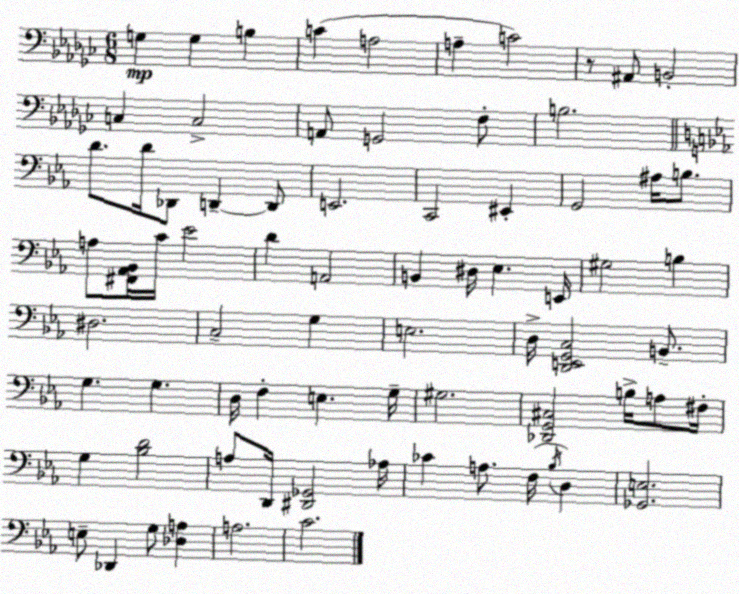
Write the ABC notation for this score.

X:1
T:
M:6/8
L:1/8
K:Ebm clef=bass
!mp!=G,2 =G,2 =B,2 | (=C2 =A,4 | !tenuto!=A,2 =C4) | z ^A,, .=B,,4 |
=C,2 !accent!=C,4 | =A,, =G,,4 .F, | =B,6 ||
K:Eb clef=bass
D3/2 D/2 _D,, !tenuto!=D,,2- =D,, | =E,,6 | C,,4 .^E,,2 | G,,4 ^A,/2 =B,3/2 |
=A, [^F,,_A,,B,,]/2 C/2 E4 | D2 =A,,4 | =B,,2 ^D,/2 E,3 =E,,/2 | ^G,4 =B,2 |
^D,6 | !tenuto!C,4 G,2 | =E,6 | !accent!D,/2 [D,,=E,,G,,C,]4 !tenuto!=B,,3/2 |
G,3 G,3 | D,/2 .F,2 =E,3 !tenuto!G,/2 | ^G,6 | [_D,,G,,^C,]4 !accent!=B,/2 =A, .^F,/2 |
G,2 [B,D]4 | =A, D,,/2 [^D,,_G,,]4 _A,/2 | _C2 =A,3/2 (F,/2 {/B,/2} D,2) | [_G,,=E,]6 |
!tenuto!=E, _D,,2 G, [_D,=A,]2 | =A,6 | C6 |]